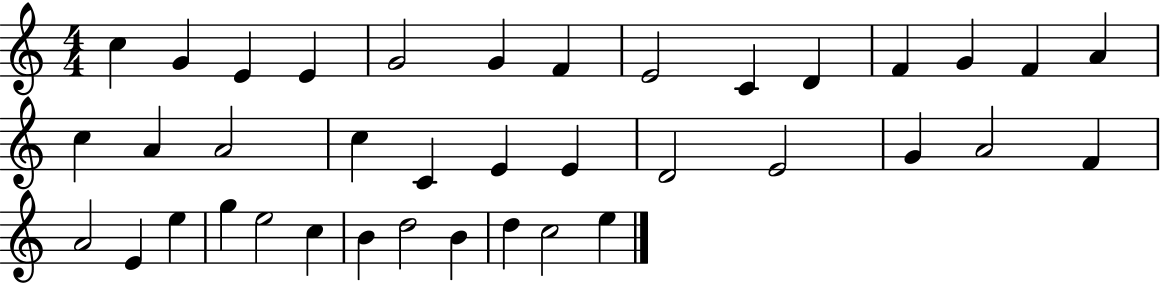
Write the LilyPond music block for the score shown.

{
  \clef treble
  \numericTimeSignature
  \time 4/4
  \key c \major
  c''4 g'4 e'4 e'4 | g'2 g'4 f'4 | e'2 c'4 d'4 | f'4 g'4 f'4 a'4 | \break c''4 a'4 a'2 | c''4 c'4 e'4 e'4 | d'2 e'2 | g'4 a'2 f'4 | \break a'2 e'4 e''4 | g''4 e''2 c''4 | b'4 d''2 b'4 | d''4 c''2 e''4 | \break \bar "|."
}